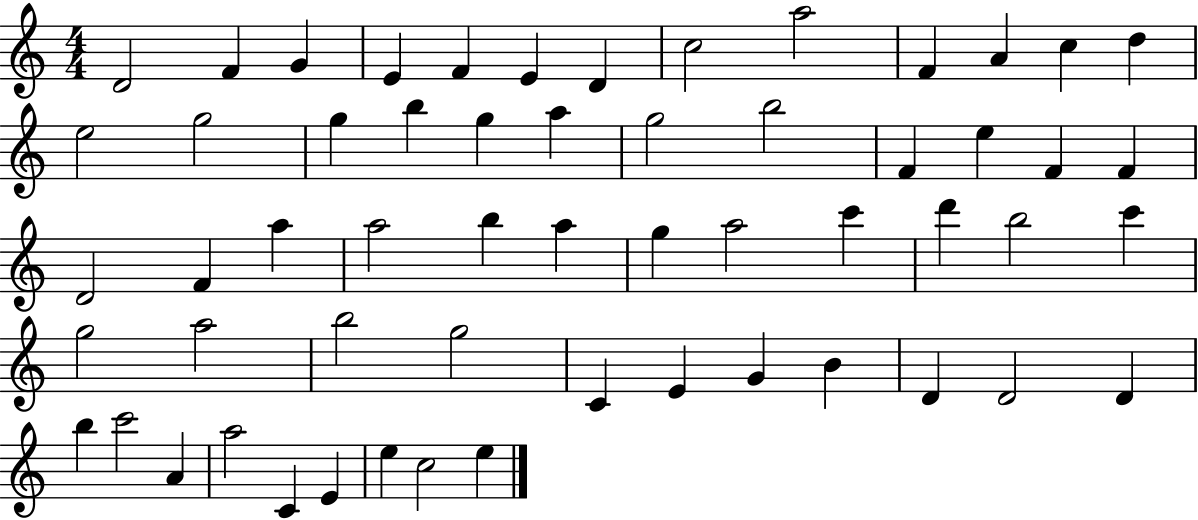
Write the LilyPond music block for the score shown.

{
  \clef treble
  \numericTimeSignature
  \time 4/4
  \key c \major
  d'2 f'4 g'4 | e'4 f'4 e'4 d'4 | c''2 a''2 | f'4 a'4 c''4 d''4 | \break e''2 g''2 | g''4 b''4 g''4 a''4 | g''2 b''2 | f'4 e''4 f'4 f'4 | \break d'2 f'4 a''4 | a''2 b''4 a''4 | g''4 a''2 c'''4 | d'''4 b''2 c'''4 | \break g''2 a''2 | b''2 g''2 | c'4 e'4 g'4 b'4 | d'4 d'2 d'4 | \break b''4 c'''2 a'4 | a''2 c'4 e'4 | e''4 c''2 e''4 | \bar "|."
}